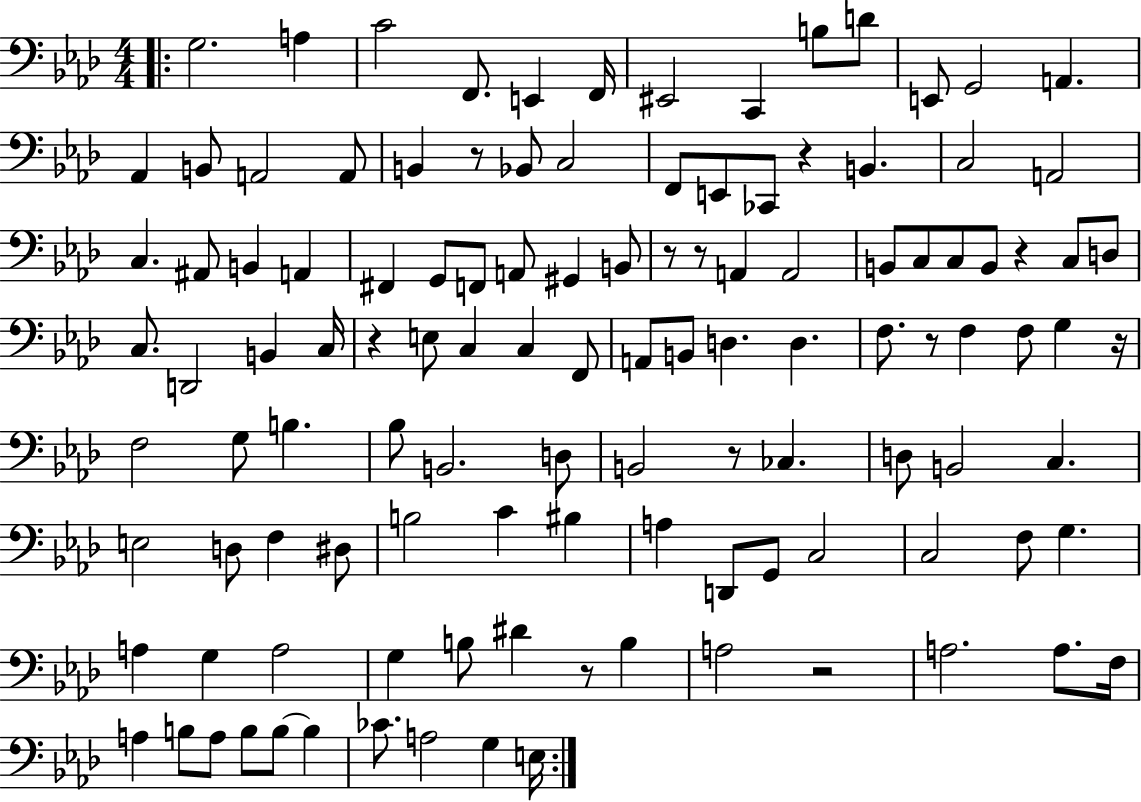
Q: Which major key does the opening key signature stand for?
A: Ab major